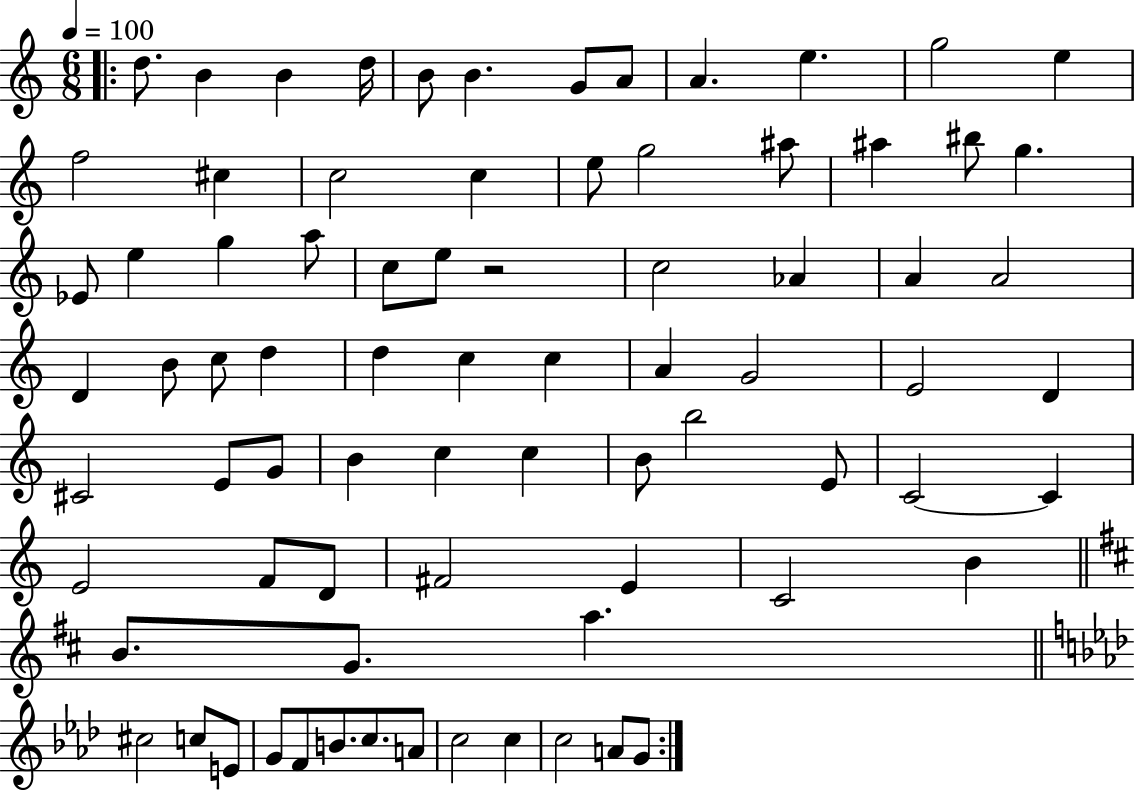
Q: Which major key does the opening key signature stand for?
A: C major